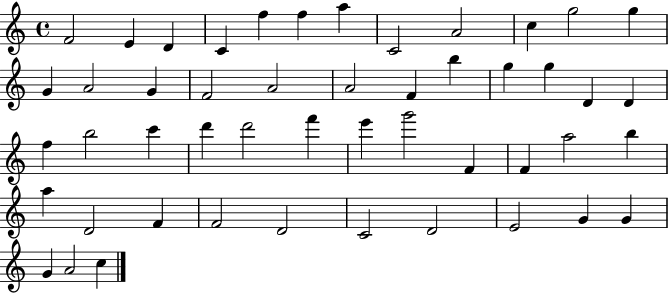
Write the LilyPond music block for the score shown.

{
  \clef treble
  \time 4/4
  \defaultTimeSignature
  \key c \major
  f'2 e'4 d'4 | c'4 f''4 f''4 a''4 | c'2 a'2 | c''4 g''2 g''4 | \break g'4 a'2 g'4 | f'2 a'2 | a'2 f'4 b''4 | g''4 g''4 d'4 d'4 | \break f''4 b''2 c'''4 | d'''4 d'''2 f'''4 | e'''4 g'''2 f'4 | f'4 a''2 b''4 | \break a''4 d'2 f'4 | f'2 d'2 | c'2 d'2 | e'2 g'4 g'4 | \break g'4 a'2 c''4 | \bar "|."
}